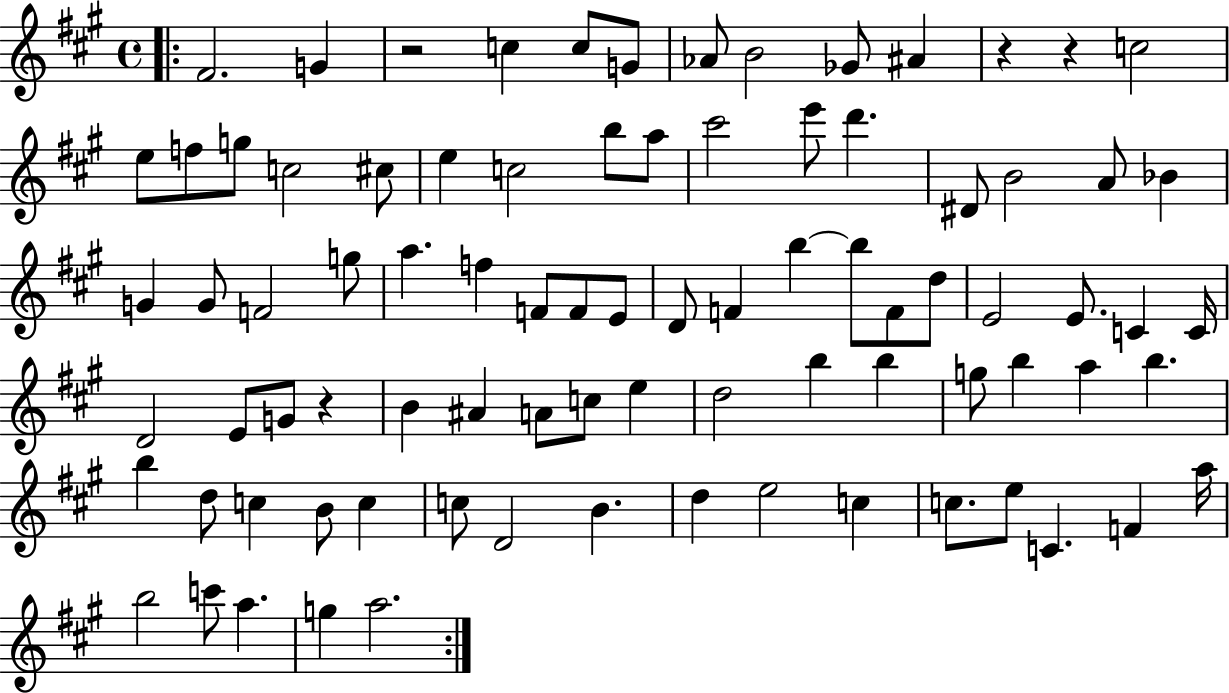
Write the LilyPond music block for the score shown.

{
  \clef treble
  \time 4/4
  \defaultTimeSignature
  \key a \major
  \repeat volta 2 { \bar ".|:" fis'2. g'4 | r2 c''4 c''8 g'8 | aes'8 b'2 ges'8 ais'4 | r4 r4 c''2 | \break e''8 f''8 g''8 c''2 cis''8 | e''4 c''2 b''8 a''8 | cis'''2 e'''8 d'''4. | dis'8 b'2 a'8 bes'4 | \break g'4 g'8 f'2 g''8 | a''4. f''4 f'8 f'8 e'8 | d'8 f'4 b''4~ b''8 f'8 d''8 | e'2 e'8. c'4 c'16 | \break d'2 e'8 g'8 r4 | b'4 ais'4 a'8 c''8 e''4 | d''2 b''4 b''4 | g''8 b''4 a''4 b''4. | \break b''4 d''8 c''4 b'8 c''4 | c''8 d'2 b'4. | d''4 e''2 c''4 | c''8. e''8 c'4. f'4 a''16 | \break b''2 c'''8 a''4. | g''4 a''2. | }
}